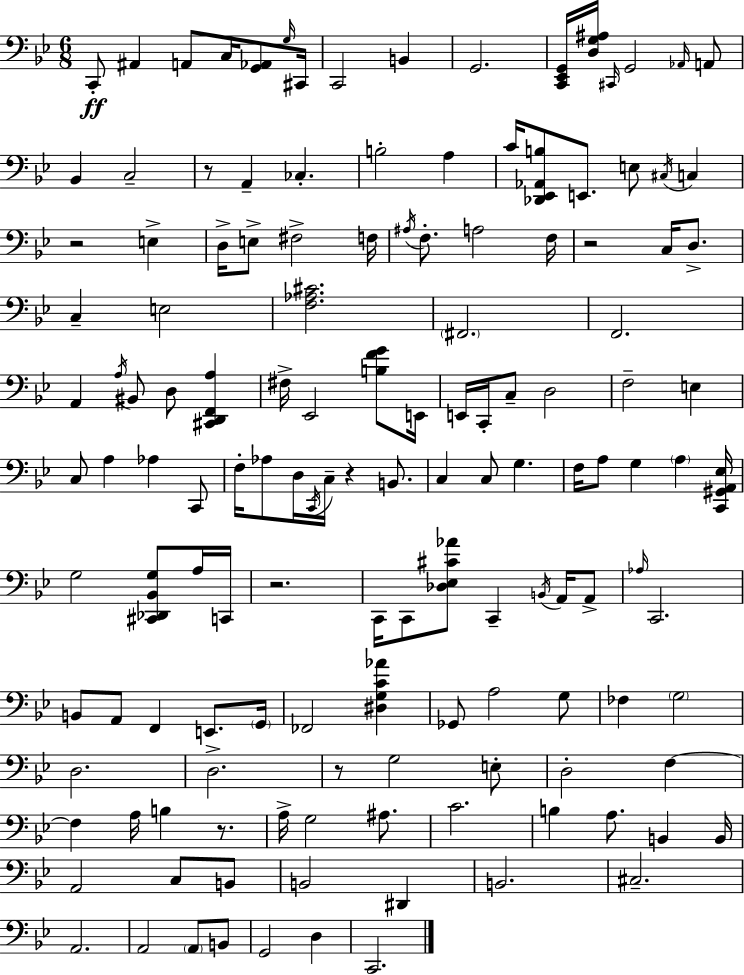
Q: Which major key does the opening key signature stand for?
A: Bb major